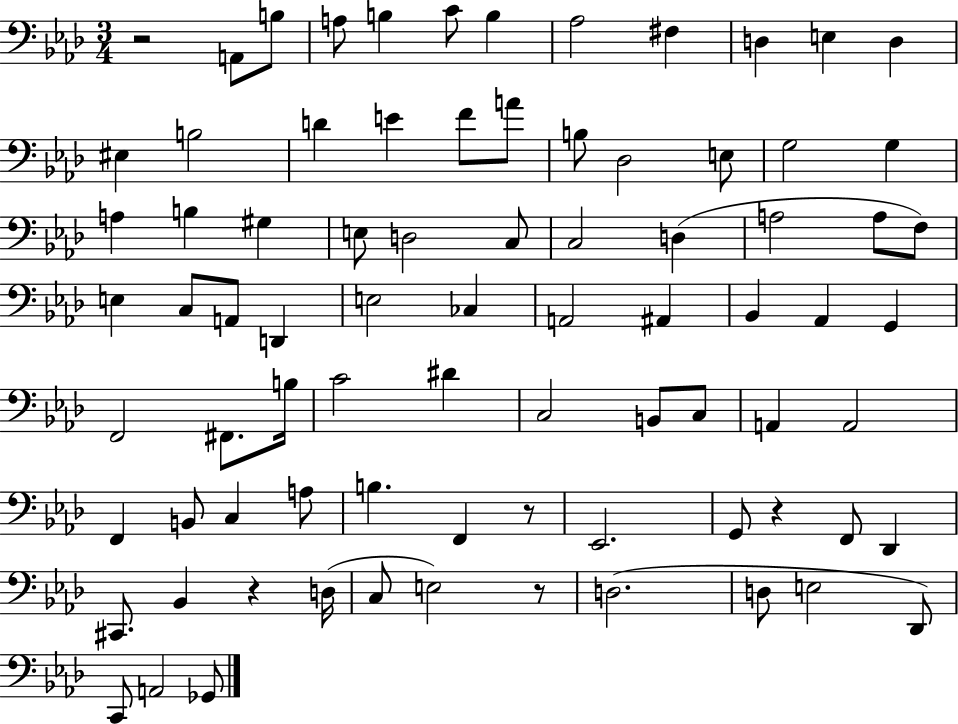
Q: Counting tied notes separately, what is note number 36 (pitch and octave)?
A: A2